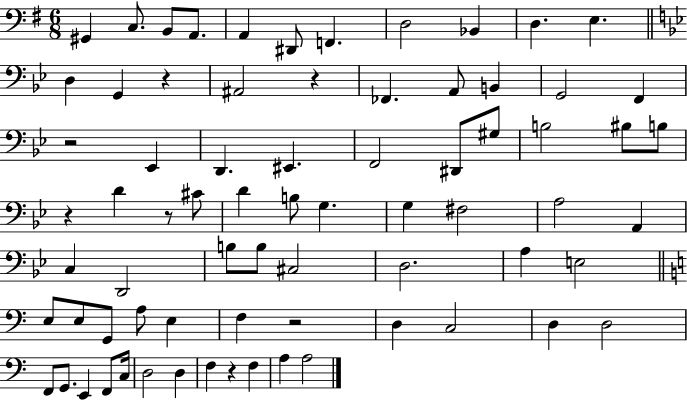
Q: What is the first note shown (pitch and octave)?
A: G#2